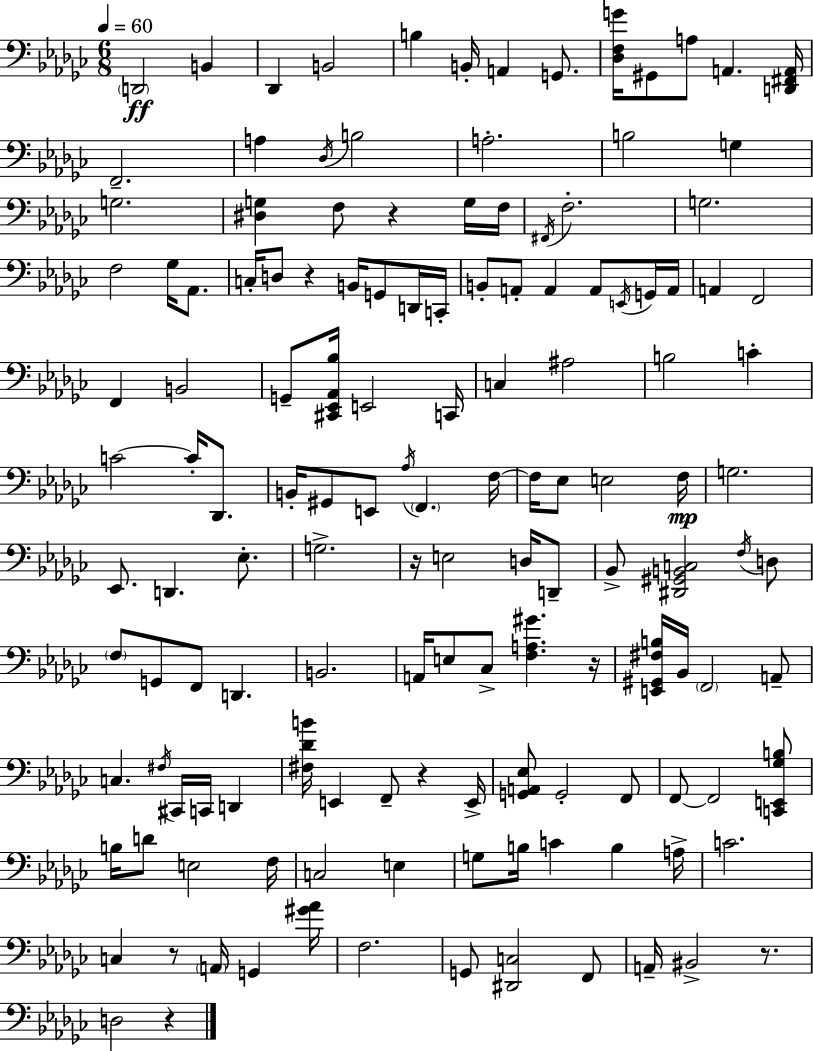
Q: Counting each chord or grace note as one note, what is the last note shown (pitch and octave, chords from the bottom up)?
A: D3